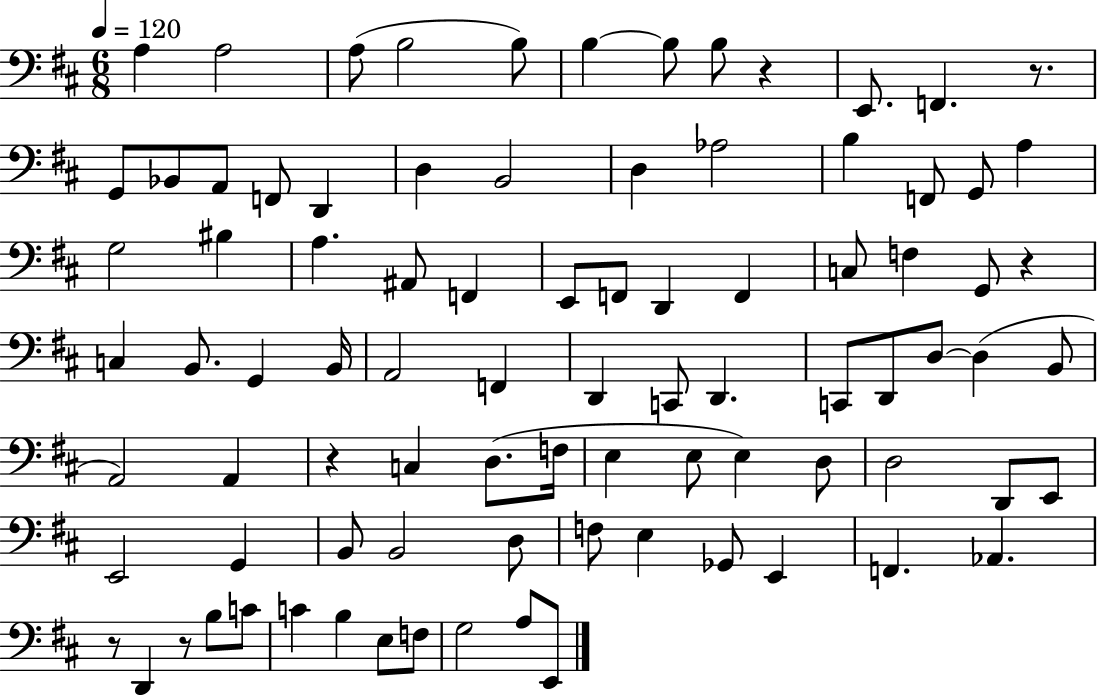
{
  \clef bass
  \numericTimeSignature
  \time 6/8
  \key d \major
  \tempo 4 = 120
  a4 a2 | a8( b2 b8) | b4~ b8 b8 r4 | e,8. f,4. r8. | \break g,8 bes,8 a,8 f,8 d,4 | d4 b,2 | d4 aes2 | b4 f,8 g,8 a4 | \break g2 bis4 | a4. ais,8 f,4 | e,8 f,8 d,4 f,4 | c8 f4 g,8 r4 | \break c4 b,8. g,4 b,16 | a,2 f,4 | d,4 c,8 d,4. | c,8 d,8 d8~ d4( b,8 | \break a,2) a,4 | r4 c4 d8.( f16 | e4 e8 e4) d8 | d2 d,8 e,8 | \break e,2 g,4 | b,8 b,2 d8 | f8 e4 ges,8 e,4 | f,4. aes,4. | \break r8 d,4 r8 b8 c'8 | c'4 b4 e8 f8 | g2 a8 e,8 | \bar "|."
}